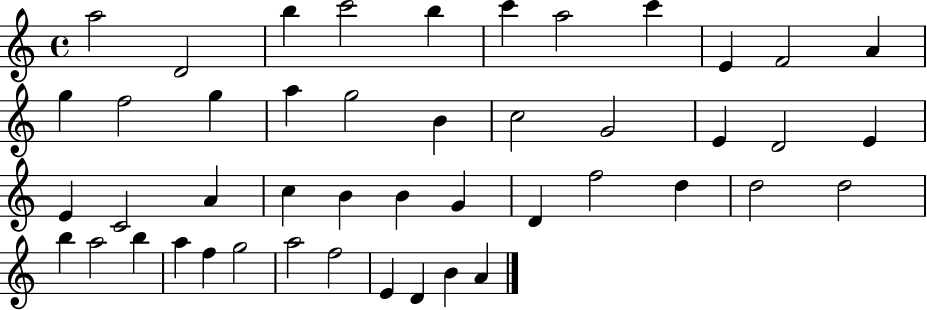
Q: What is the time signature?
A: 4/4